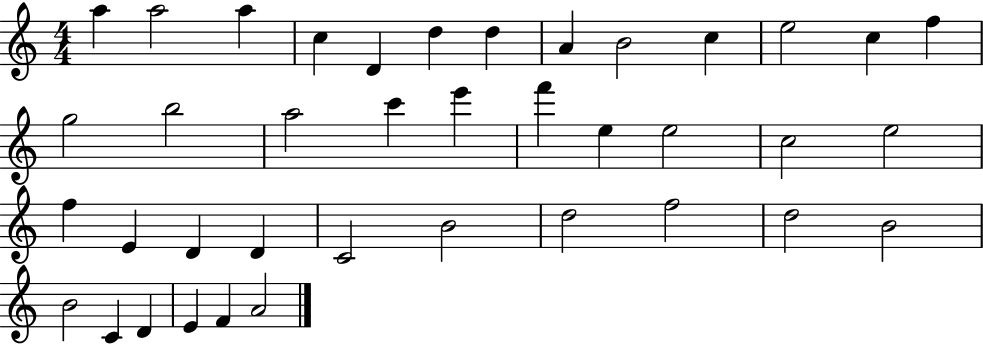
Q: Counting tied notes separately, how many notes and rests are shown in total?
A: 39